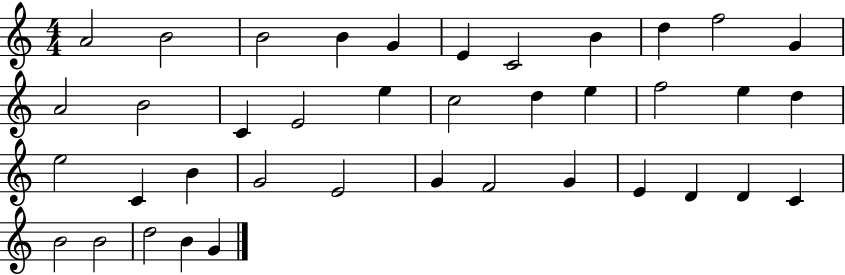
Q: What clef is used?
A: treble